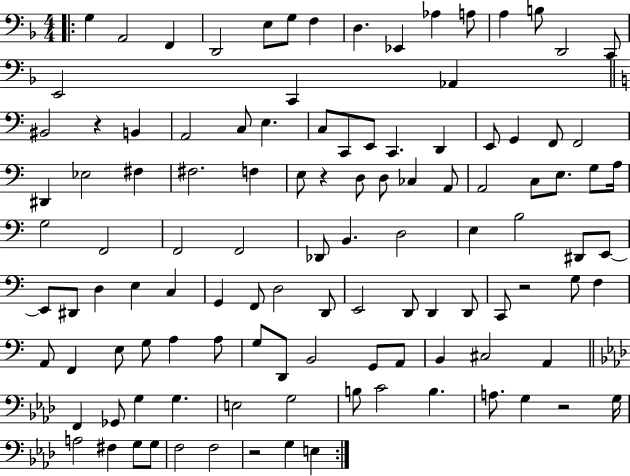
G3/q A2/h F2/q D2/h E3/e G3/e F3/q D3/q. Eb2/q Ab3/q A3/e A3/q B3/e D2/h C2/e E2/h C2/q Ab2/q B#2/h R/q B2/q A2/h C3/e E3/q. C3/e C2/e E2/e C2/q. D2/q E2/e G2/q F2/e F2/h D#2/q Eb3/h F#3/q F#3/h. F3/q E3/e R/q D3/e D3/e Cb3/q A2/e A2/h C3/e E3/e. G3/e A3/s G3/h F2/h F2/h F2/h Db2/e B2/q. D3/h E3/q B3/h D#2/e E2/e E2/e D#2/e D3/q E3/q C3/q G2/q F2/e D3/h D2/e E2/h D2/e D2/q D2/e C2/e R/h G3/e F3/q A2/e F2/q E3/e G3/e A3/q A3/e G3/e D2/e B2/h G2/e A2/e B2/q C#3/h A2/q F2/q Gb2/e G3/q G3/q. E3/h G3/h B3/e C4/h B3/q. A3/e. G3/q R/h G3/s A3/h F#3/q G3/e G3/e F3/h F3/h R/h G3/q E3/q